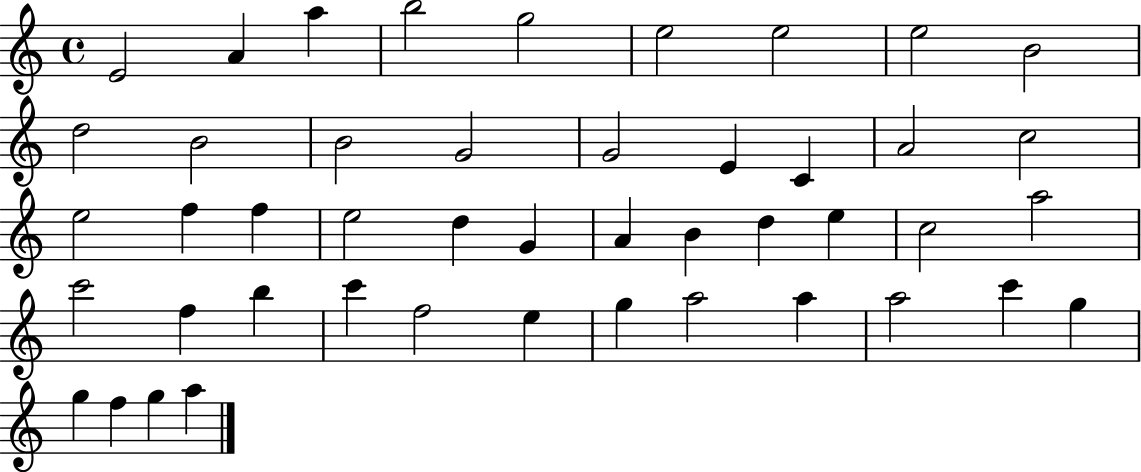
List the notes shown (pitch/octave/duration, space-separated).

E4/h A4/q A5/q B5/h G5/h E5/h E5/h E5/h B4/h D5/h B4/h B4/h G4/h G4/h E4/q C4/q A4/h C5/h E5/h F5/q F5/q E5/h D5/q G4/q A4/q B4/q D5/q E5/q C5/h A5/h C6/h F5/q B5/q C6/q F5/h E5/q G5/q A5/h A5/q A5/h C6/q G5/q G5/q F5/q G5/q A5/q